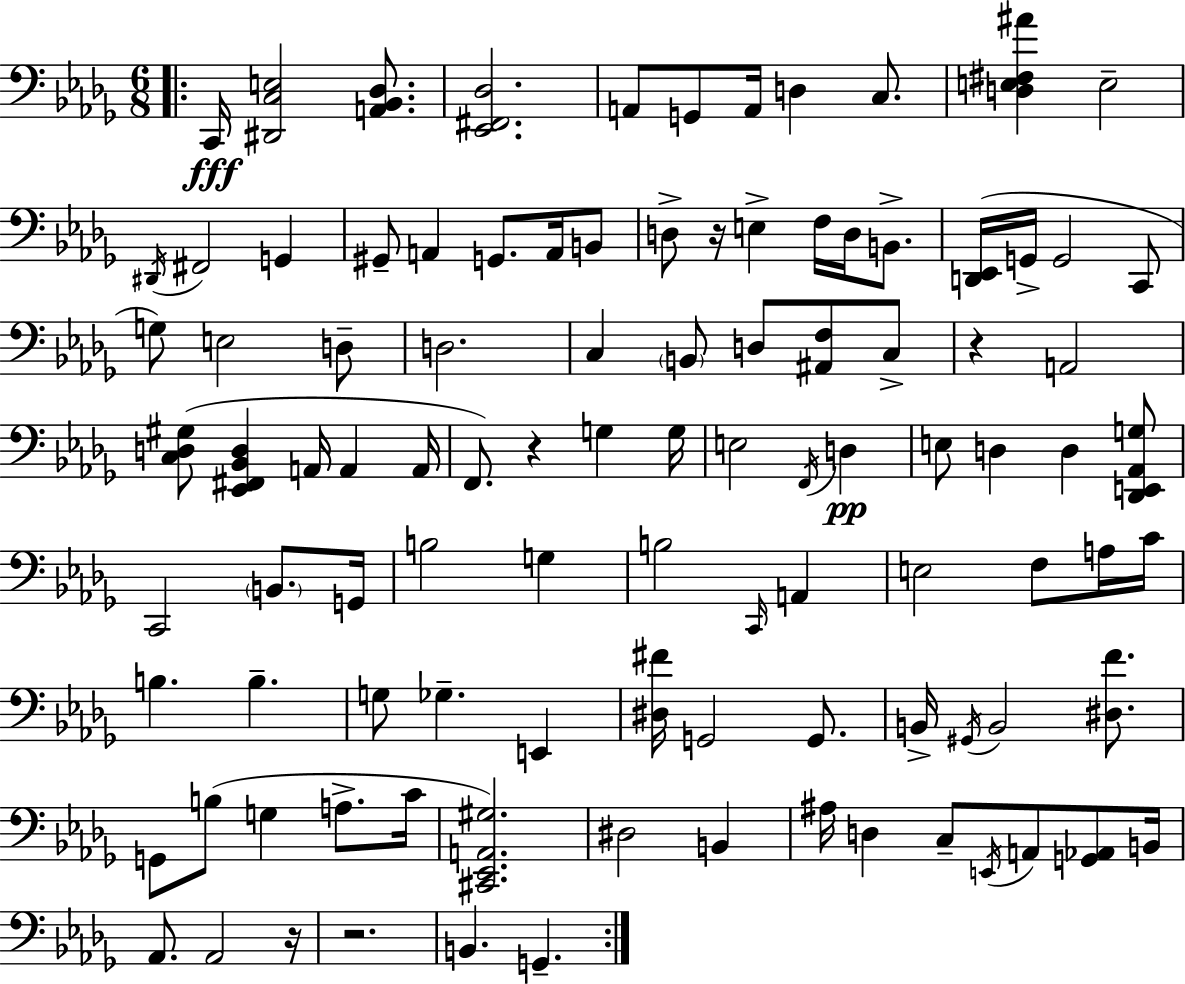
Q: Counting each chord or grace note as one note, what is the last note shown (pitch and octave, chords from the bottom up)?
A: G2